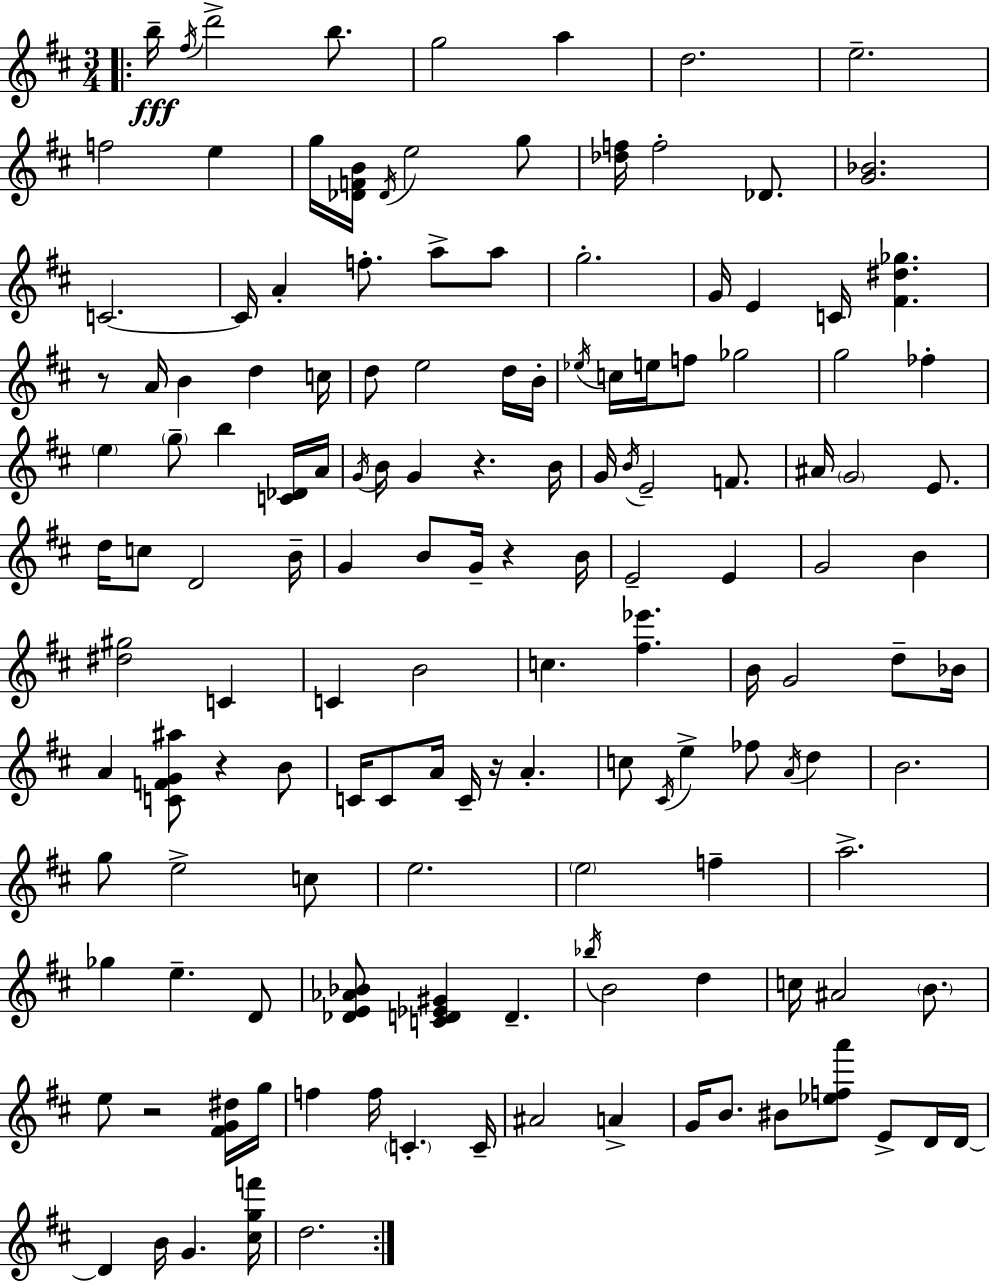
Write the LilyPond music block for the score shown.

{
  \clef treble
  \numericTimeSignature
  \time 3/4
  \key d \major
  \repeat volta 2 { \bar ".|:" b''16--\fff \acciaccatura { fis''16 } d'''2-> b''8. | g''2 a''4 | d''2. | e''2.-- | \break f''2 e''4 | g''16 <des' f' b'>16 \acciaccatura { des'16 } e''2 g''8 | <des'' f''>16 f''2-. des'8. | <g' bes'>2. | \break c'2.~ | c'16 a'4-. f''8.-. a''8-> a''8 | g''2.-. | g'16 e'4 c'16 <fis' dis'' ges''>4. | \break r8 a'16 b'4 d''4 c''16 | d''8 e''2 d''16 b'16-. | \acciaccatura { ees''16 } c''16 e''16 f''8 ges''2 | g''2 fes''4-. | \break \parenthesize e''4 \parenthesize g''8-- b''4 <c' des'>16 a'16 | \acciaccatura { g'16 } b'16 g'4 r4. b'16 | g'16 \acciaccatura { b'16 } e'2-- f'8. | ais'16 \parenthesize g'2 e'8. | \break d''16 c''8 d'2 b'16-- | g'4 b'8 g'16-- r4 b'16 | e'2-- e'4 | g'2 b'4 | \break <dis'' gis''>2 c'4 | c'4 b'2 | c''4. <fis'' ees'''>4. | b'16 g'2 d''8-- bes'16 | \break a'4 <c' f' g' ais''>8 r4 b'8 | c'16 c'8 a'16 c'16-- r16 a'4.-. | c''8 \acciaccatura { cis'16 } e''4-> fes''8 \acciaccatura { a'16 } d''4 | b'2. | \break g''8 e''2-> c''8 | e''2. | \parenthesize e''2 f''4-- | a''2.-> | \break ges''4 e''4.-- d'8 | <des' e' aes' bes'>8 <c' d' ees' gis'>4 d'4.-- | \acciaccatura { bes''16 } b'2 d''4 | c''16 ais'2 \parenthesize b'8. | \break e''8 r2 <fis' g' dis''>16 g''16 | f''4 f''16 \parenthesize c'4.-. c'16-- | ais'2 a'4-> | g'16 b'8. bis'8 <ees'' f'' a'''>8 e'8-> d'16 d'16~ | \break d'4 b'16 g'4. <cis'' g'' f'''>16 | d''2. | }
}